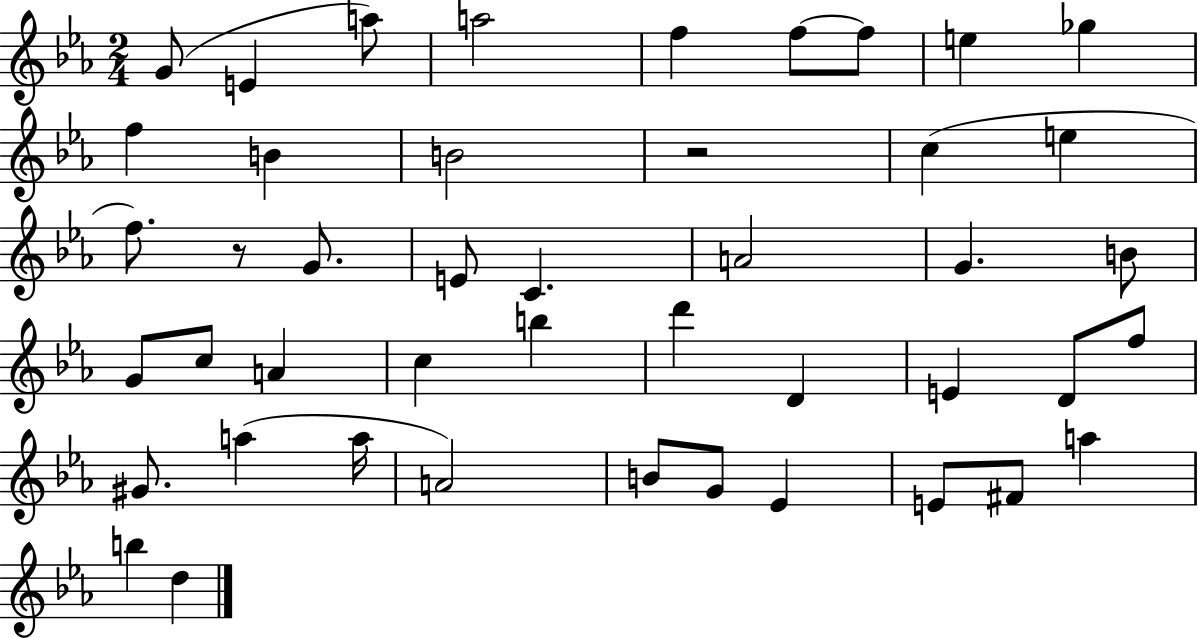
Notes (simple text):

G4/e E4/q A5/e A5/h F5/q F5/e F5/e E5/q Gb5/q F5/q B4/q B4/h R/h C5/q E5/q F5/e. R/e G4/e. E4/e C4/q. A4/h G4/q. B4/e G4/e C5/e A4/q C5/q B5/q D6/q D4/q E4/q D4/e F5/e G#4/e. A5/q A5/s A4/h B4/e G4/e Eb4/q E4/e F#4/e A5/q B5/q D5/q